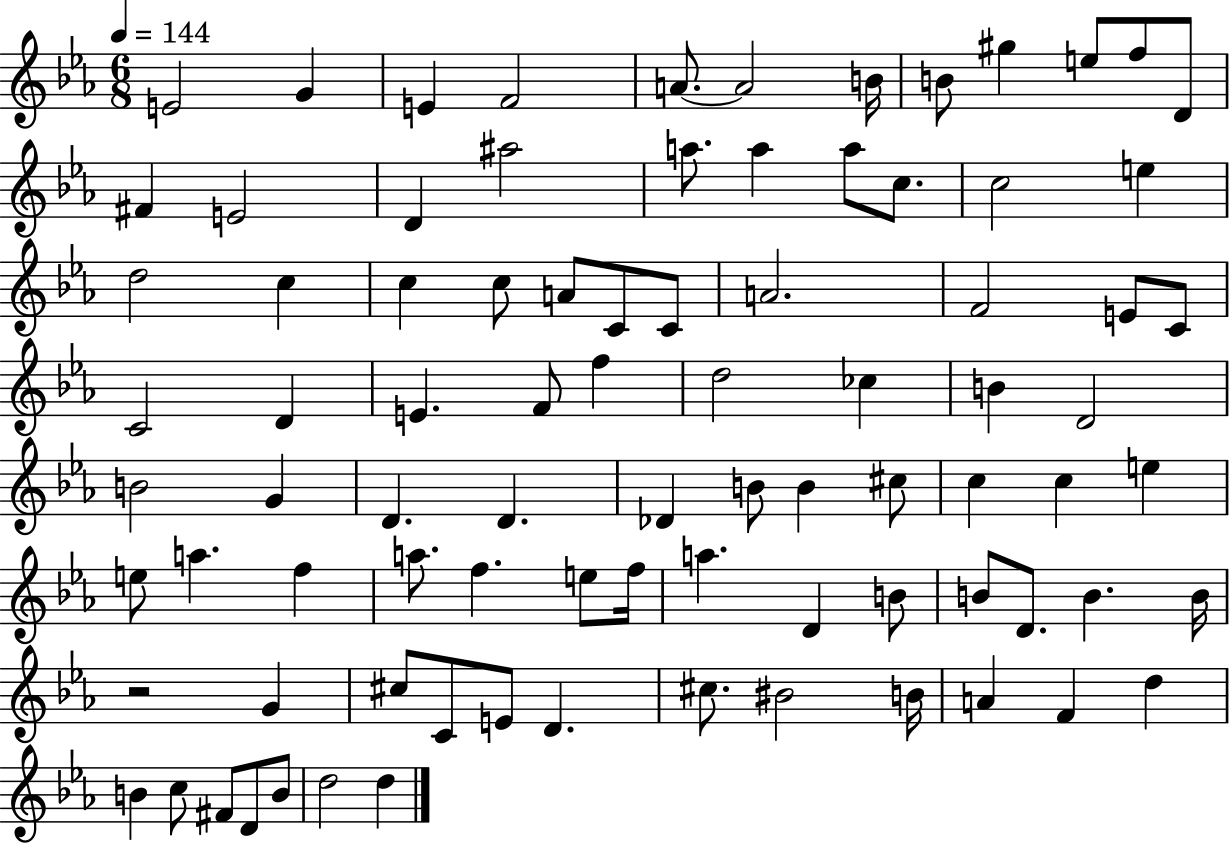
X:1
T:
M:6/8
L:1/8
Q:1/4=144
K:Eb
=E4 G2 | =E2 F4 | =A3/2- =A4 =B/2 | =B ^g2 =e f D |
^F2 =E4 | D2 ^a4 | =a3/2 =a2 =a c3/2 | c4 =e2 |
d4 c2 | c2 c =A C C | =A6 | F4 =E C |
C4 D2 | =E3 F f2 | d4 _c2 | =B2 D4 |
=B4 G2 | D3 D3 | _D2 =B =B2 ^c | c2 c2 =e2 |
=e =a3 f2 | =a3/2 f3 =e f/2 | =a3 D2 =B | =B D3/2 =B3 =B/2 |
z4 G2 | ^c =C =E D3 | ^c3/2 ^B4 =B/2 | =A2 F2 d2 |
=B2 c ^F D =B | d4 d2 |]